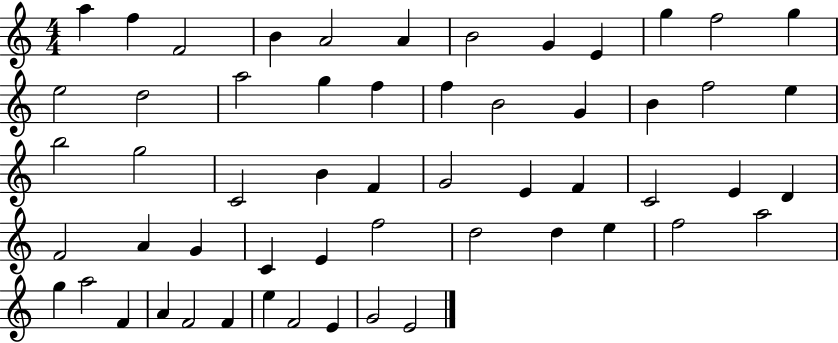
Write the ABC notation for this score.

X:1
T:
M:4/4
L:1/8
K:C
a2 f2 F4 | B2 A4 A2 | B4 G2 E2 | g2 f4 g2 |
e4 d4 | a4 g2 f2 | f2 B4 G2 | B2 f4 e2 |
b4 g4 | C4 B2 F2 | G4 E2 F2 | C4 E2 D2 |
F4 A2 G2 | C2 E2 f4 | d4 d2 e2 | f4 a4 |
g2 a4 F2 | A2 F4 F2 | e2 F4 E2 | G4 E4 |]